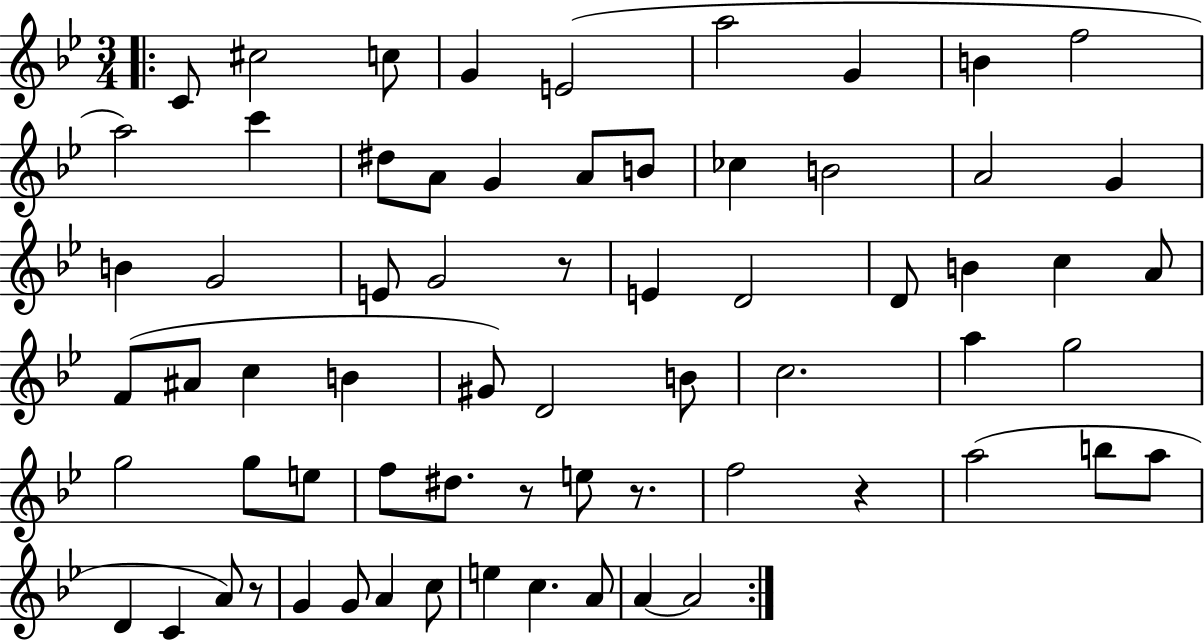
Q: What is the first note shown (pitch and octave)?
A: C4